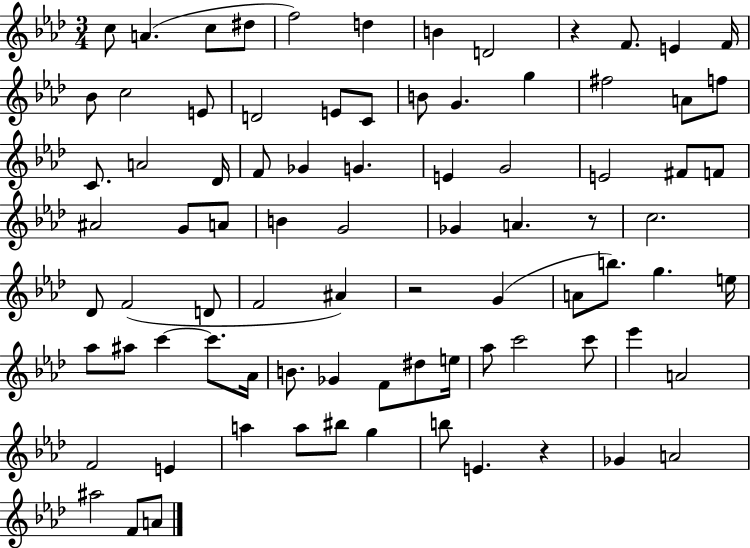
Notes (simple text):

C5/e A4/q. C5/e D#5/e F5/h D5/q B4/q D4/h R/q F4/e. E4/q F4/s Bb4/e C5/h E4/e D4/h E4/e C4/e B4/e G4/q. G5/q F#5/h A4/e F5/e C4/e. A4/h Db4/s F4/e Gb4/q G4/q. E4/q G4/h E4/h F#4/e F4/e A#4/h G4/e A4/e B4/q G4/h Gb4/q A4/q. R/e C5/h. Db4/e F4/h D4/e F4/h A#4/q R/h G4/q A4/e B5/e. G5/q. E5/s Ab5/e A#5/e C6/q C6/e. Ab4/s B4/e. Gb4/q F4/e D#5/e E5/s Ab5/e C6/h C6/e Eb6/q A4/h F4/h E4/q A5/q A5/e B#5/e G5/q B5/e E4/q. R/q Gb4/q A4/h A#5/h F4/e A4/e